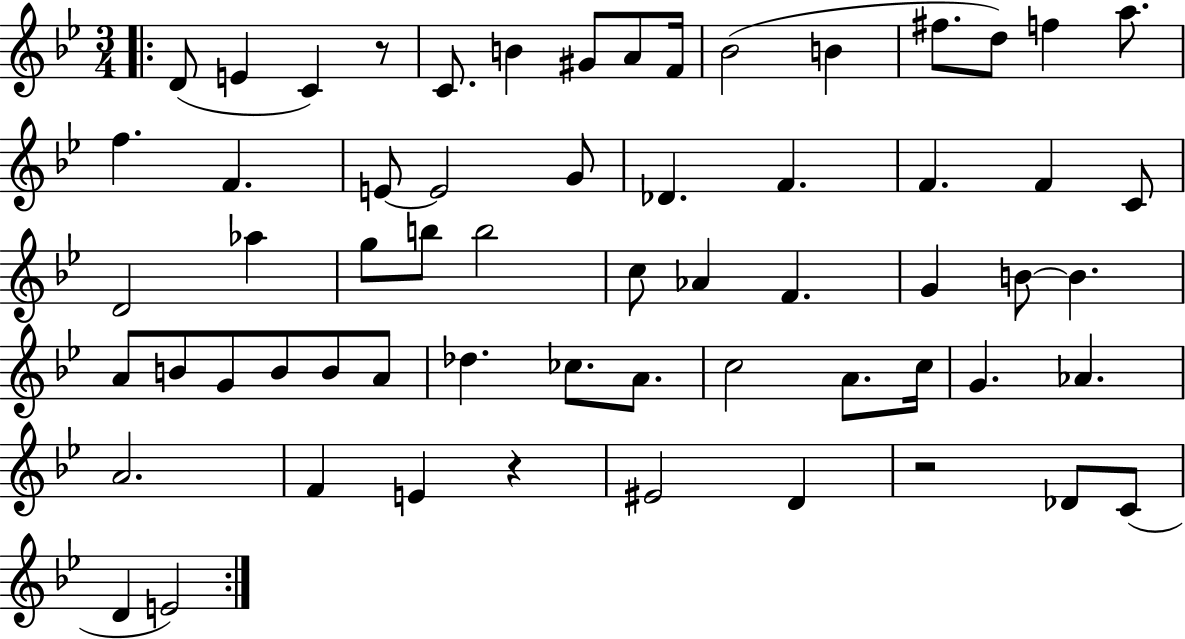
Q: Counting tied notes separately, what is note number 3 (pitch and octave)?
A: C4